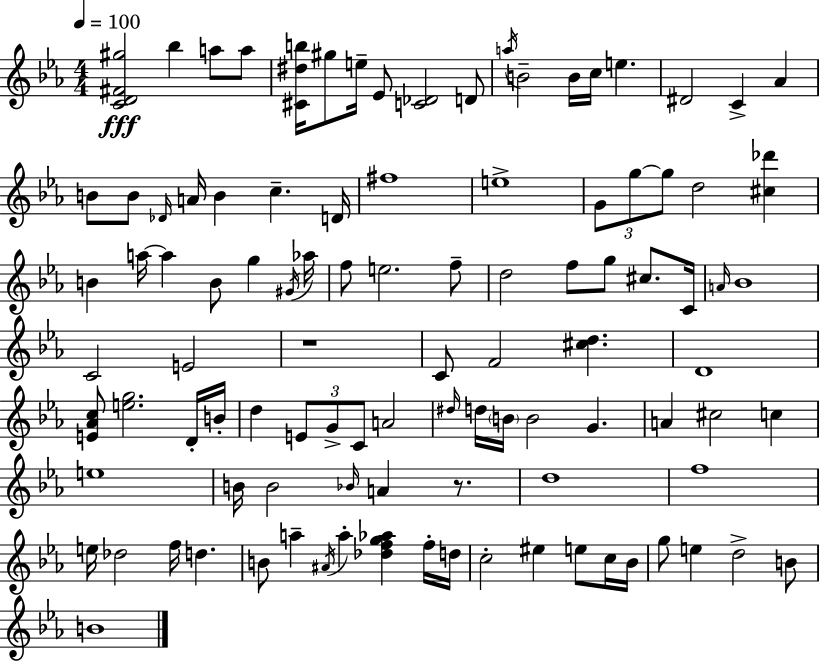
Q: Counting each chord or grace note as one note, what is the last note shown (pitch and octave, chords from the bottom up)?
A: B4